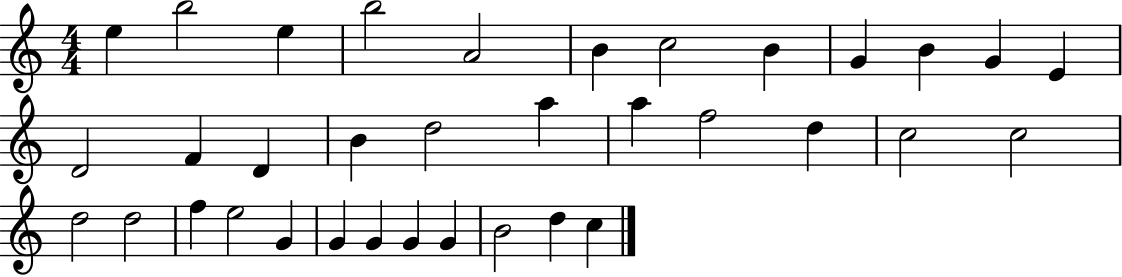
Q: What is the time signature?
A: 4/4